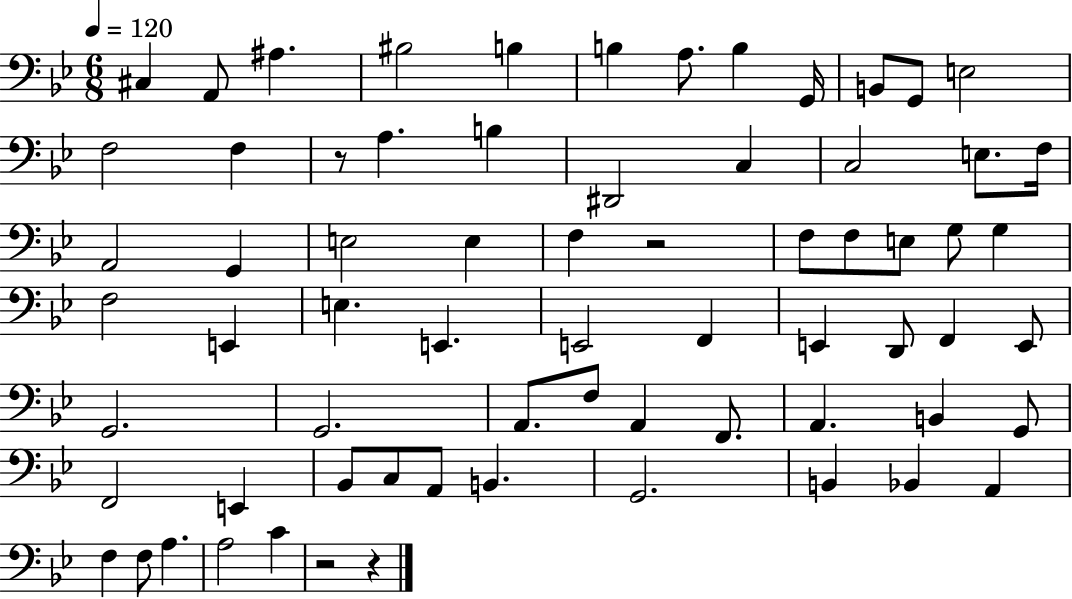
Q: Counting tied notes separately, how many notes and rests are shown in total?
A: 69